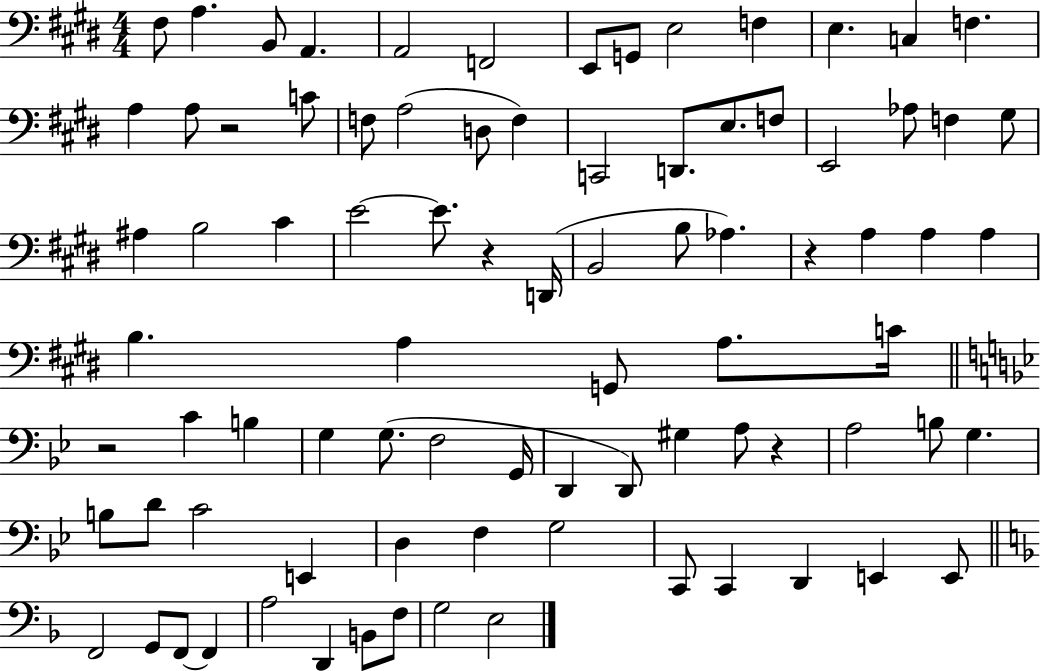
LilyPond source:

{
  \clef bass
  \numericTimeSignature
  \time 4/4
  \key e \major
  fis8 a4. b,8 a,4. | a,2 f,2 | e,8 g,8 e2 f4 | e4. c4 f4. | \break a4 a8 r2 c'8 | f8 a2( d8 f4) | c,2 d,8. e8. f8 | e,2 aes8 f4 gis8 | \break ais4 b2 cis'4 | e'2~ e'8. r4 d,16( | b,2 b8 aes4.) | r4 a4 a4 a4 | \break b4. a4 g,8 a8. c'16 | \bar "||" \break \key bes \major r2 c'4 b4 | g4 g8.( f2 g,16 | d,4 d,8) gis4 a8 r4 | a2 b8 g4. | \break b8 d'8 c'2 e,4 | d4 f4 g2 | c,8 c,4 d,4 e,4 e,8 | \bar "||" \break \key f \major f,2 g,8 f,8~ f,4 | a2 d,4 b,8 f8 | g2 e2 | \bar "|."
}